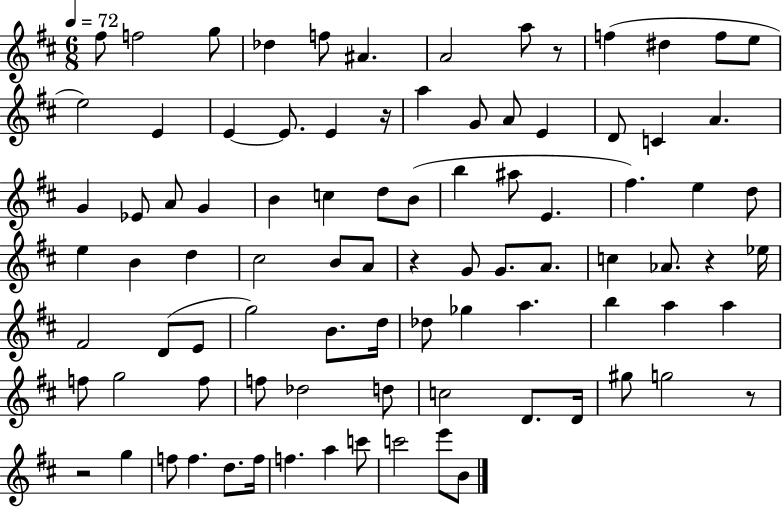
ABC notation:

X:1
T:
M:6/8
L:1/8
Q:1/4=72
K:D
f =f4 g | _d2 =f ^A3 | A4 a z | (=f2 ^d2 =f e |
e4) E2 | E2- E3/2 E2 z/2 | a2 G A E2 | D =C2 A3 |
G2 _E A G2 | B2 =c2 d (B | b2 ^a E3 | f3) e2 d |
e2 B2 d2 | c4 B A | z2 G G3/2 A3/2 | =c2 _A3/2 z2 _e/2 |
F4 (D E | g4) B3/2 d/2 | _d _g2 a3 | b2 a2 a2 |
=f g4 =f | =f _d4 =d | =c4 D3/2 D/2 | ^g =g4 z |
z4 g2 | =f =f3 d3/2 =f/2 | =f3 a2 =c' | =c'4 e' B |]